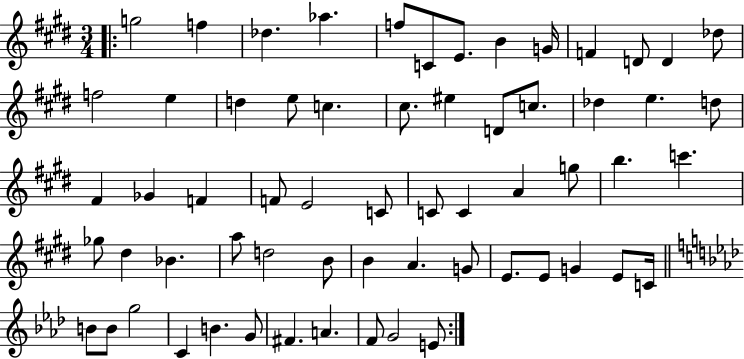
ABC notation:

X:1
T:
M:3/4
L:1/8
K:E
|: =g4 =f2 | _d3 _a3 | =f =C E3/2 B2 =G/2 | =F2 =D =D2 _d |
=f4 e2 | =d2 e =c3 | c3/2 ^e2 =D =c3/2 | _d2 e3 =d |
F2 _G2 =F2 | =F E4 =C | =C =C2 A2 =g | b3 =c'3 |
_g d2 _B3 | a =d4 B | B2 A3 =G | E3/2 E =G2 E =C/2 ||
K:Fm
=B =B g4 | C2 =B3 G | ^F3 =A3 | F G4 =E :|